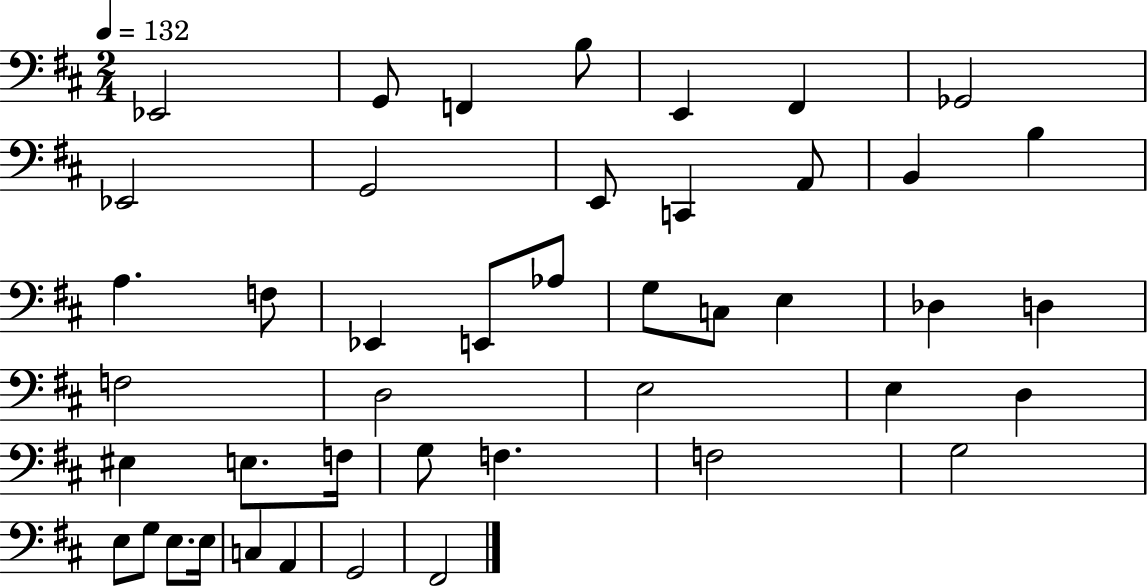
Eb2/h G2/e F2/q B3/e E2/q F#2/q Gb2/h Eb2/h G2/h E2/e C2/q A2/e B2/q B3/q A3/q. F3/e Eb2/q E2/e Ab3/e G3/e C3/e E3/q Db3/q D3/q F3/h D3/h E3/h E3/q D3/q E#3/q E3/e. F3/s G3/e F3/q. F3/h G3/h E3/e G3/e E3/e. E3/s C3/q A2/q G2/h F#2/h